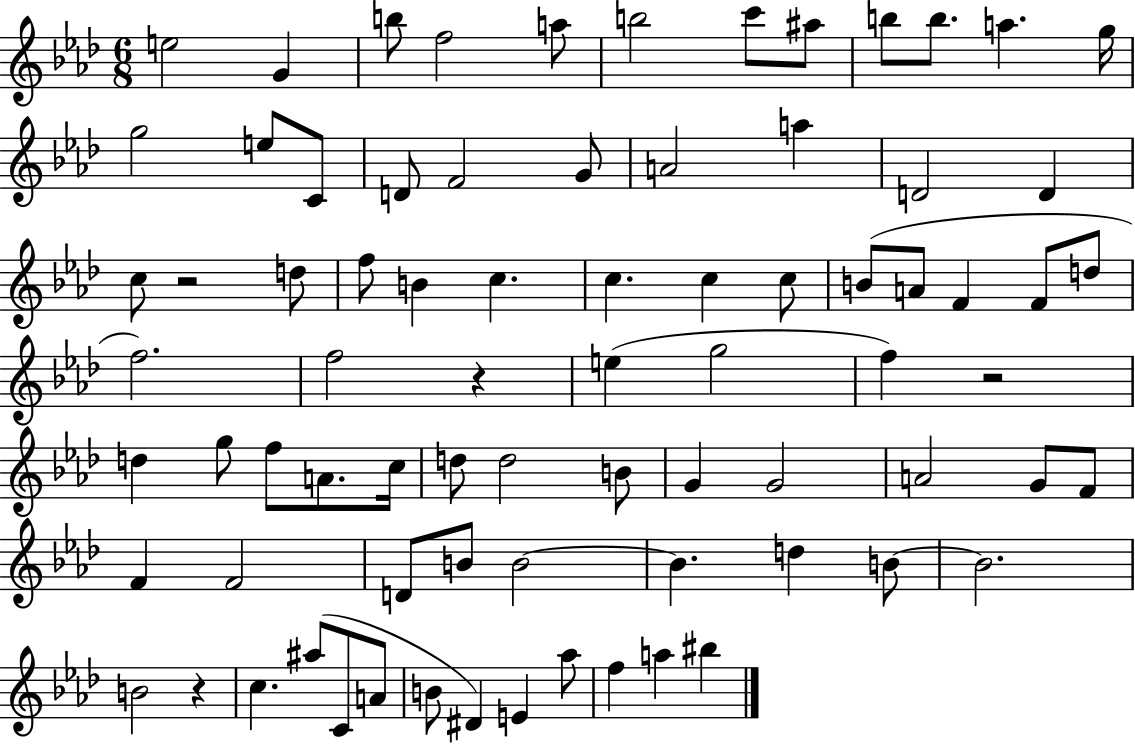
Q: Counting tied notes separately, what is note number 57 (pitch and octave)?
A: B4